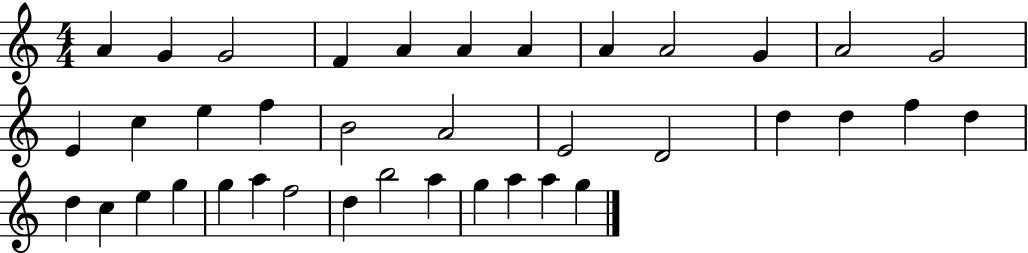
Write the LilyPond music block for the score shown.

{
  \clef treble
  \numericTimeSignature
  \time 4/4
  \key c \major
  a'4 g'4 g'2 | f'4 a'4 a'4 a'4 | a'4 a'2 g'4 | a'2 g'2 | \break e'4 c''4 e''4 f''4 | b'2 a'2 | e'2 d'2 | d''4 d''4 f''4 d''4 | \break d''4 c''4 e''4 g''4 | g''4 a''4 f''2 | d''4 b''2 a''4 | g''4 a''4 a''4 g''4 | \break \bar "|."
}